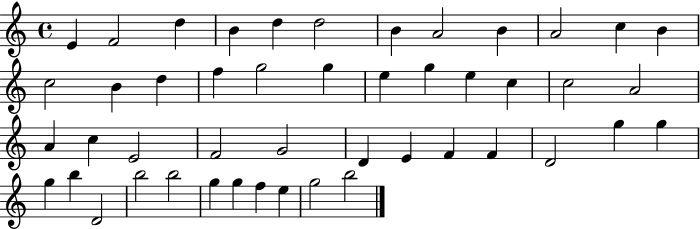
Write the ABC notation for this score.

X:1
T:
M:C
L:1/8
K:C
E2 F4 d2 | B2 d2 d4 | B2 A4 B2 | A4 c2 B2 |
c4 B2 d2 | f2 g4 g2 | e2 g2 e2 c2 | c4 A4 |
A2 c2 E4 | F4 G4 | D2 E2 F2 F2 | D4 g2 g2 |
g2 b2 D4 | b4 b4 | g2 g2 f2 e2 | g4 b4 |]